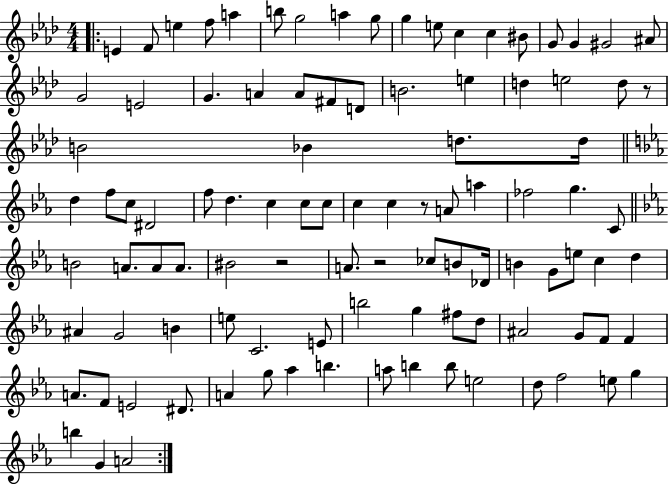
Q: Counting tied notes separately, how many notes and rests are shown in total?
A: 101